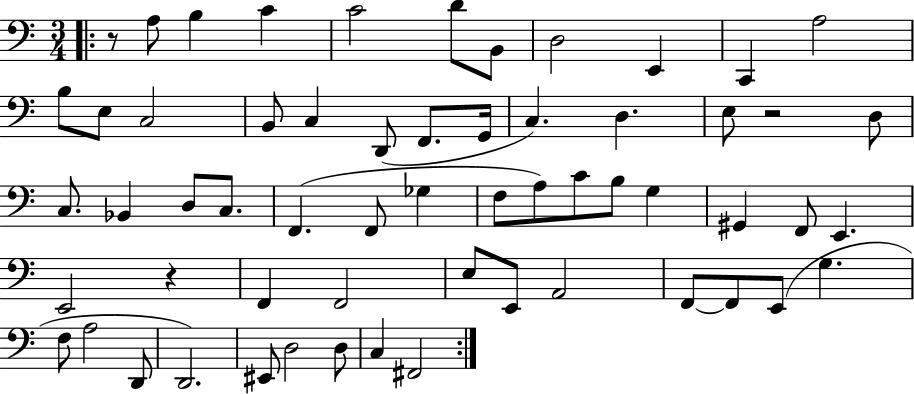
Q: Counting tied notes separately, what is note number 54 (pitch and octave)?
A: D3